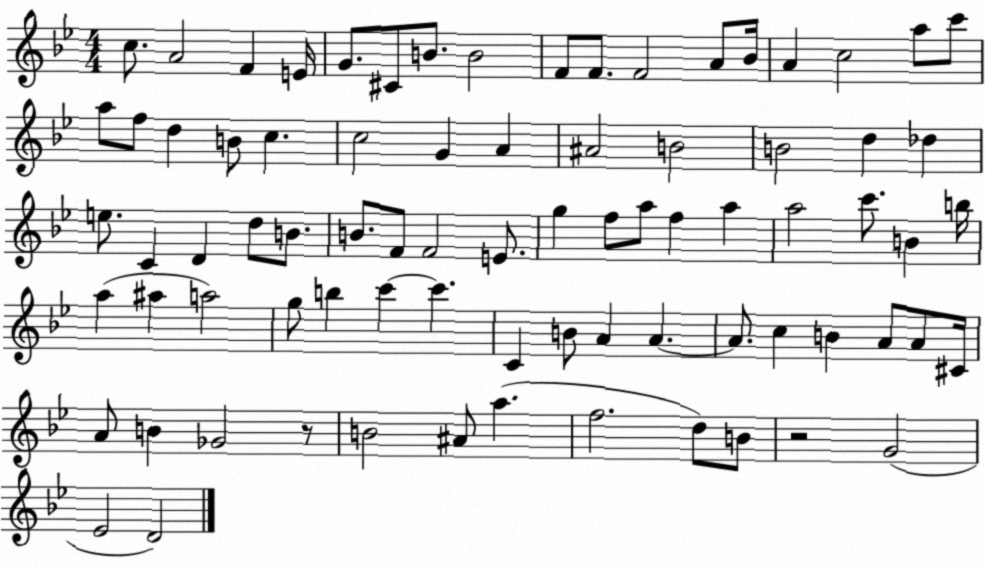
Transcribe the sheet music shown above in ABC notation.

X:1
T:
M:4/4
L:1/8
K:Bb
c3/2 A4 F2 =E/2 | G3/2 ^C =B3/2 =B4 | F F3/2 F4 A B/2 | A2 c4 a c' |
a f d2 =B c3 | c4 G2 A2 | ^A4 =B4 | =B4 d2 _d2 |
=e3/2 C2 D2 d =B3/2 | =B3/2 F F4 =E3/2 | g2 f a f2 a2 | a4 c'3/2 =B2 =b/2 |
(a2 ^a2 =a4) | g =b2 c'2- c'3 | C2 =B A2 A3- | A3/2 c2 =B2 A A ^C/2 |
A =B2 _G4 z | =B4 ^A (=a3 | f6 d) =B | z4 (G4 |
E4 D4) |]